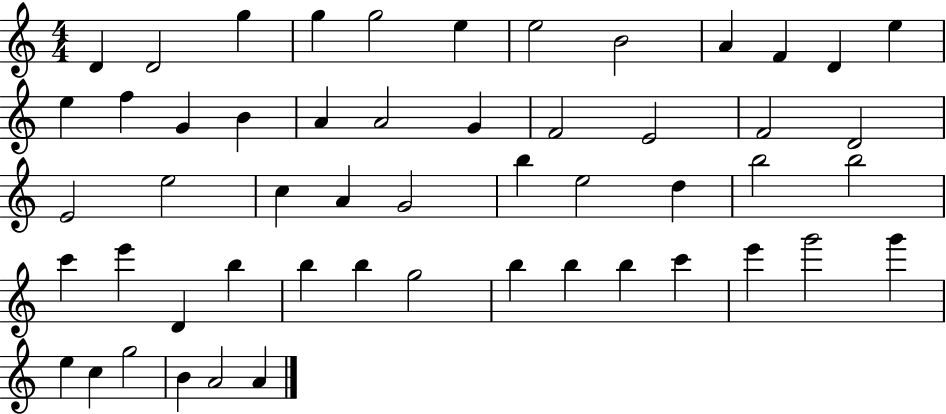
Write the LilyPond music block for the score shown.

{
  \clef treble
  \numericTimeSignature
  \time 4/4
  \key c \major
  d'4 d'2 g''4 | g''4 g''2 e''4 | e''2 b'2 | a'4 f'4 d'4 e''4 | \break e''4 f''4 g'4 b'4 | a'4 a'2 g'4 | f'2 e'2 | f'2 d'2 | \break e'2 e''2 | c''4 a'4 g'2 | b''4 e''2 d''4 | b''2 b''2 | \break c'''4 e'''4 d'4 b''4 | b''4 b''4 g''2 | b''4 b''4 b''4 c'''4 | e'''4 g'''2 g'''4 | \break e''4 c''4 g''2 | b'4 a'2 a'4 | \bar "|."
}